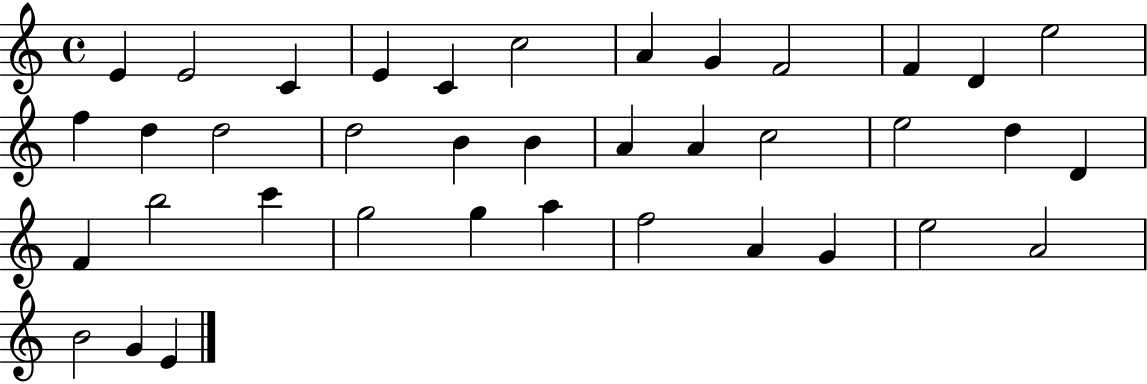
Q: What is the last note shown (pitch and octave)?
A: E4